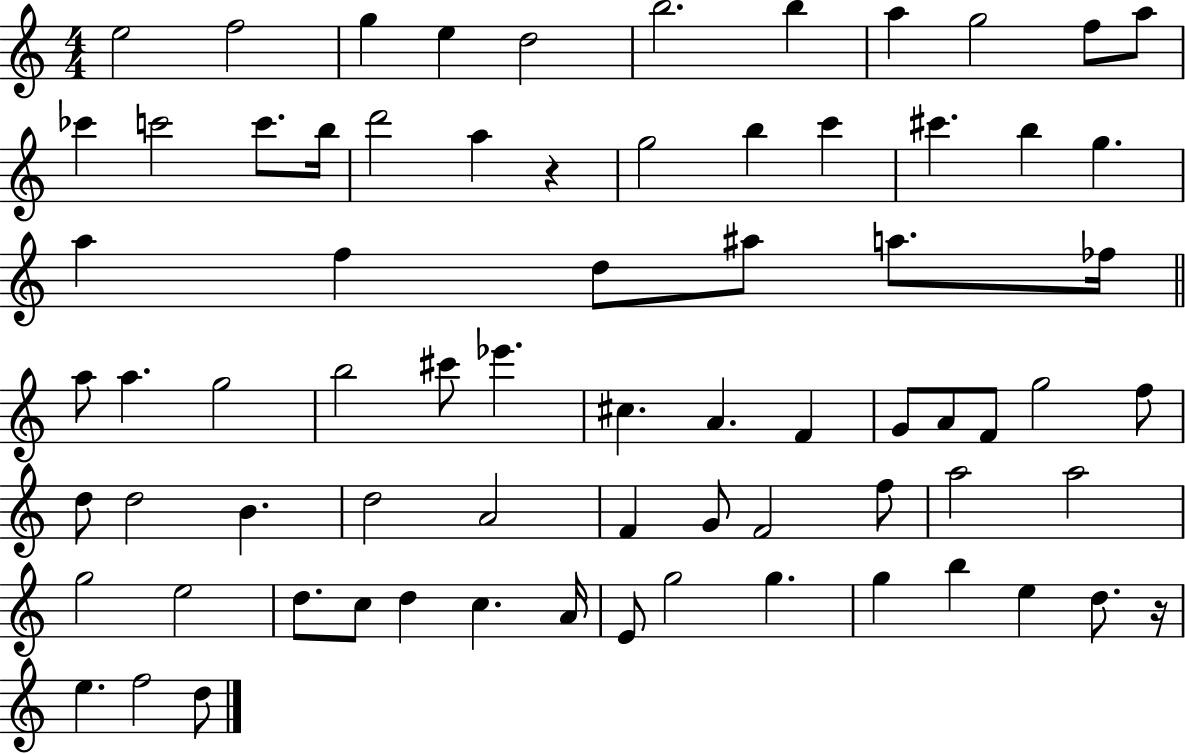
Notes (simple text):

E5/h F5/h G5/q E5/q D5/h B5/h. B5/q A5/q G5/h F5/e A5/e Cb6/q C6/h C6/e. B5/s D6/h A5/q R/q G5/h B5/q C6/q C#6/q. B5/q G5/q. A5/q F5/q D5/e A#5/e A5/e. Fb5/s A5/e A5/q. G5/h B5/h C#6/e Eb6/q. C#5/q. A4/q. F4/q G4/e A4/e F4/e G5/h F5/e D5/e D5/h B4/q. D5/h A4/h F4/q G4/e F4/h F5/e A5/h A5/h G5/h E5/h D5/e. C5/e D5/q C5/q. A4/s E4/e G5/h G5/q. G5/q B5/q E5/q D5/e. R/s E5/q. F5/h D5/e